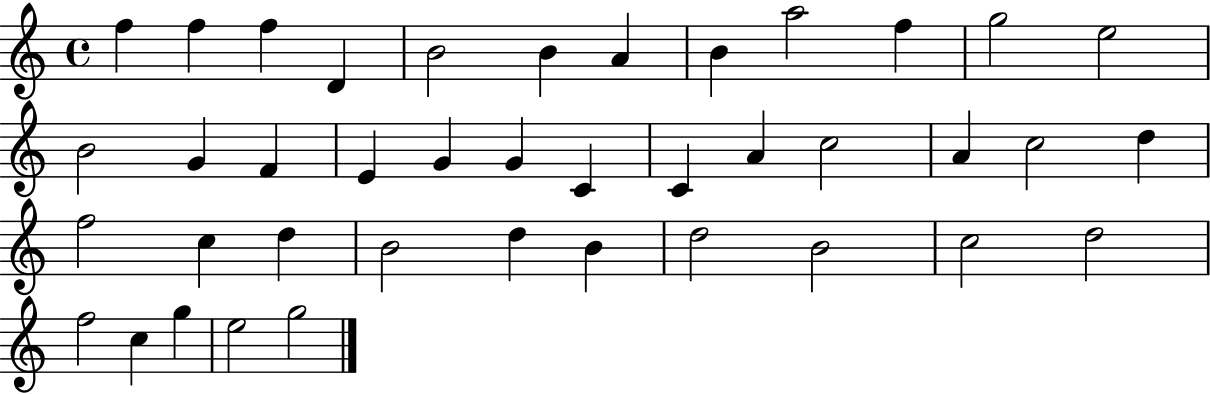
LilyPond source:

{
  \clef treble
  \time 4/4
  \defaultTimeSignature
  \key c \major
  f''4 f''4 f''4 d'4 | b'2 b'4 a'4 | b'4 a''2 f''4 | g''2 e''2 | \break b'2 g'4 f'4 | e'4 g'4 g'4 c'4 | c'4 a'4 c''2 | a'4 c''2 d''4 | \break f''2 c''4 d''4 | b'2 d''4 b'4 | d''2 b'2 | c''2 d''2 | \break f''2 c''4 g''4 | e''2 g''2 | \bar "|."
}